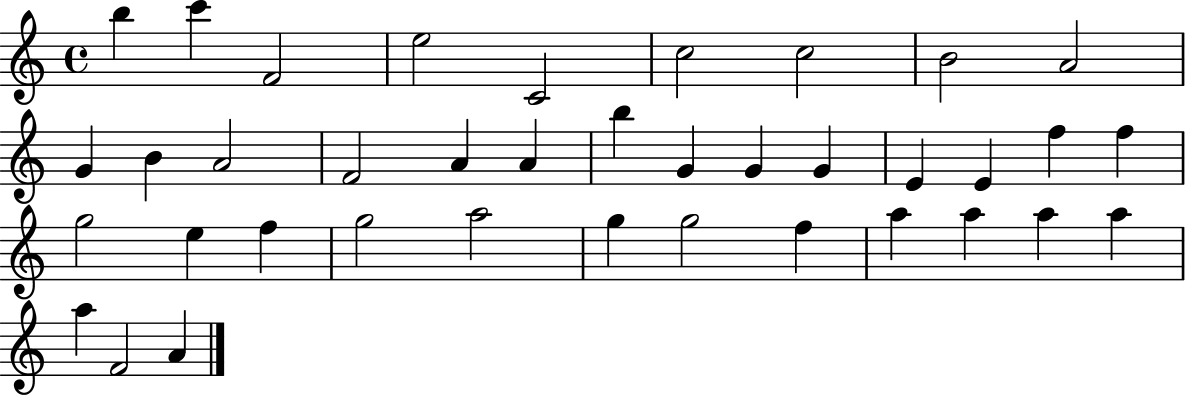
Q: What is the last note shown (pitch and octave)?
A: A4